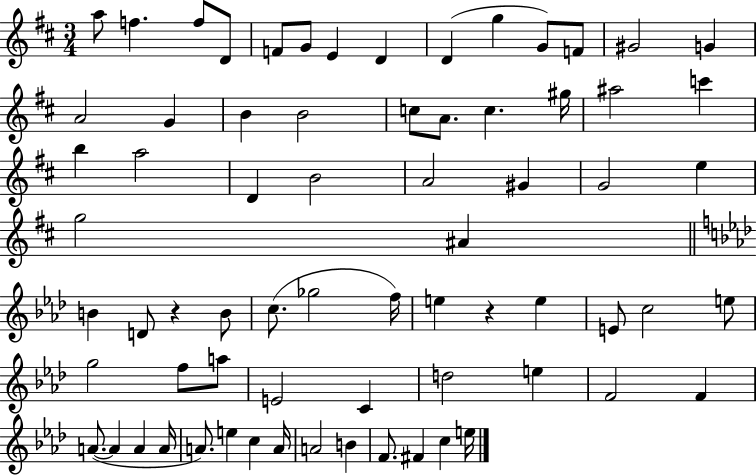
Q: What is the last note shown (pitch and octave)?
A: E5